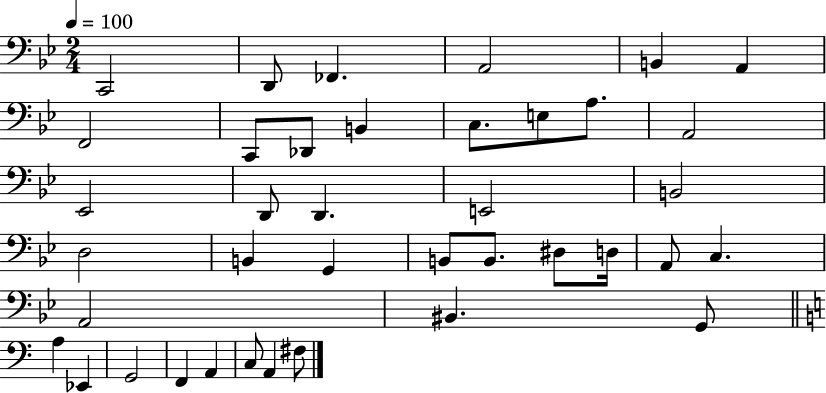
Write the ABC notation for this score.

X:1
T:
M:2/4
L:1/8
Q:1/4=100
K:Bb clef=bass
C,,4 | D,, _F,,3 | A,,4 | =B,,2 A,,2 |
F,,4 | C,, _D,, =B,,2 | C,3/2 =E, A,3/2 | A,,4 |
E,,4 | D,, D,,3 | =E,,4 | =B,,4 |
D,4 | =B,,2 G,,2 | =B,, =B,,3/2 ^D, =D,/2 | A,, C,3 |
A,,4 | ^B,,3 G,, ||
K:C clef=bass
A,2 _E,,2 | G,,4 | F,,2 A,,2 | C, A,,2 ^F, |]